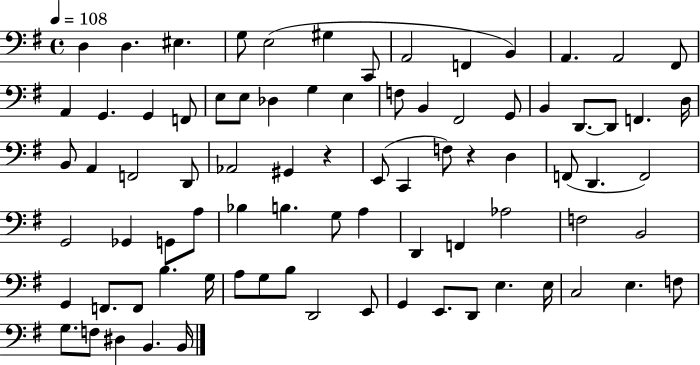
D3/q D3/q. E#3/q. G3/e E3/h G#3/q C2/e A2/h F2/q B2/q A2/q. A2/h F#2/e A2/q G2/q. G2/q F2/e E3/e E3/e Db3/q G3/q E3/q F3/e B2/q F#2/h G2/e B2/q D2/e. D2/e F2/q. D3/s B2/e A2/q F2/h D2/e Ab2/h G#2/q R/q E2/e C2/q F3/e R/q D3/q F2/e D2/q. F2/h G2/h Gb2/q G2/e A3/e Bb3/q B3/q. G3/e A3/q D2/q F2/q Ab3/h F3/h B2/h G2/q F2/e. F2/e B3/q. G3/s A3/e G3/e B3/e D2/h E2/e G2/q E2/e. D2/e E3/q. E3/s C3/h E3/q. F3/e G3/e. F3/e D#3/q B2/q. B2/s